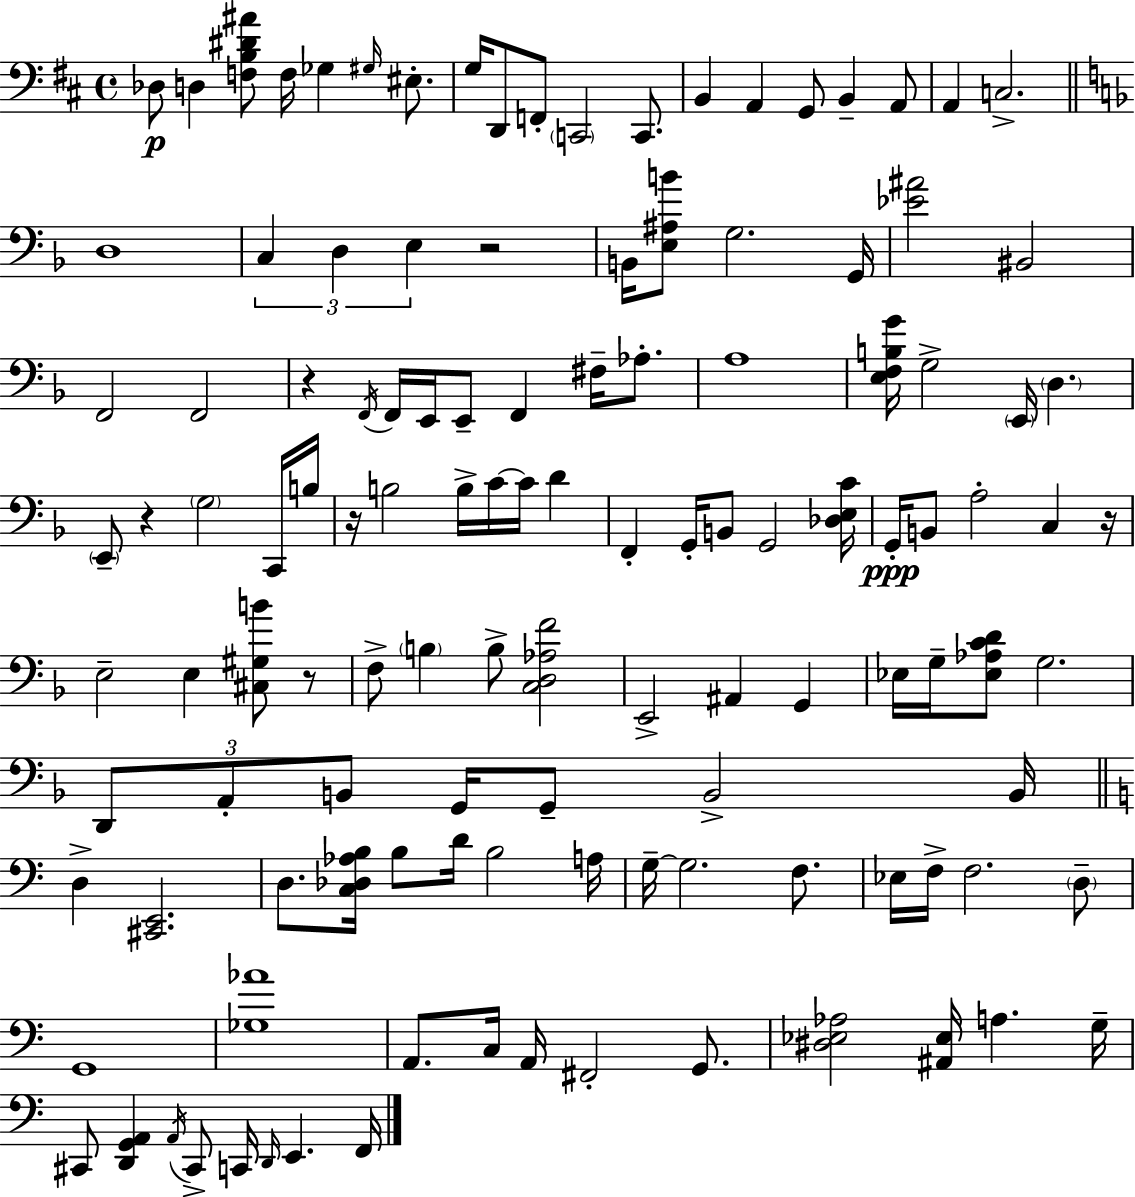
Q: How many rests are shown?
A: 6